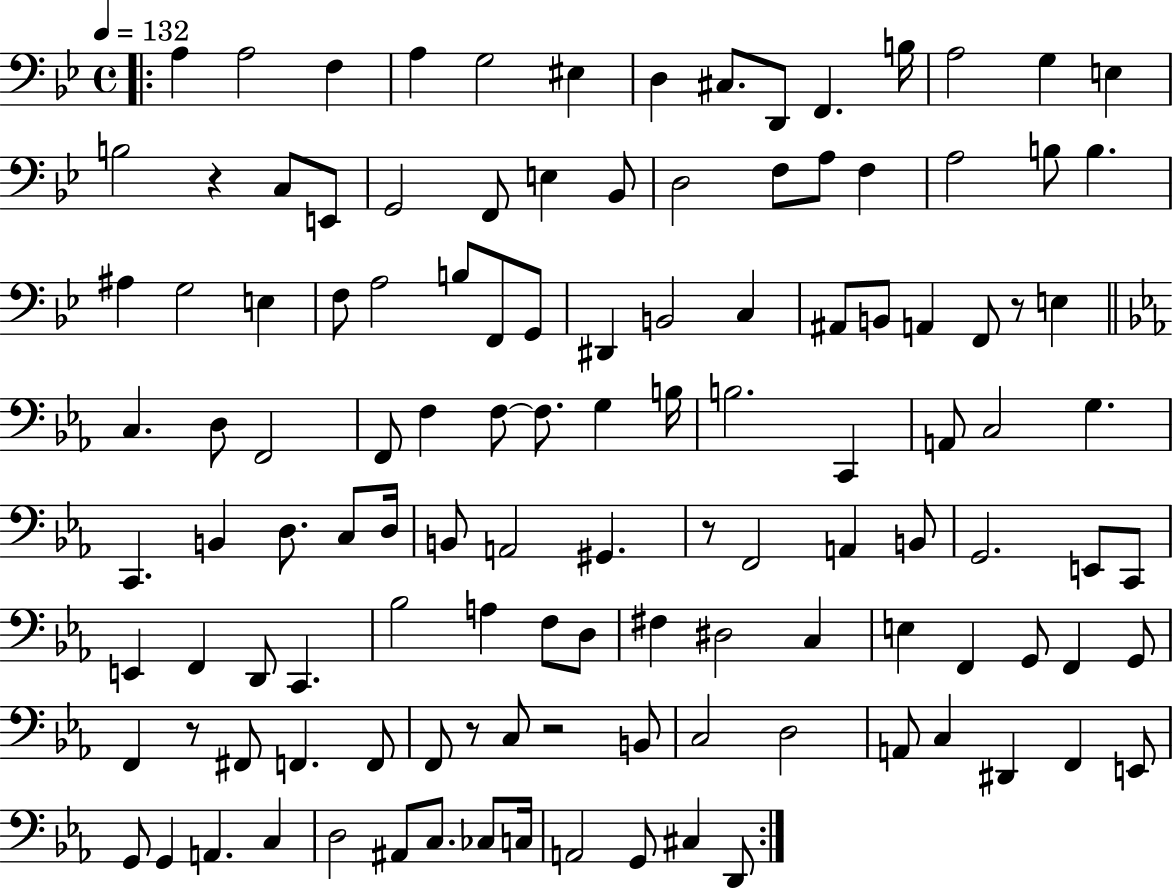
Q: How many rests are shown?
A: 6